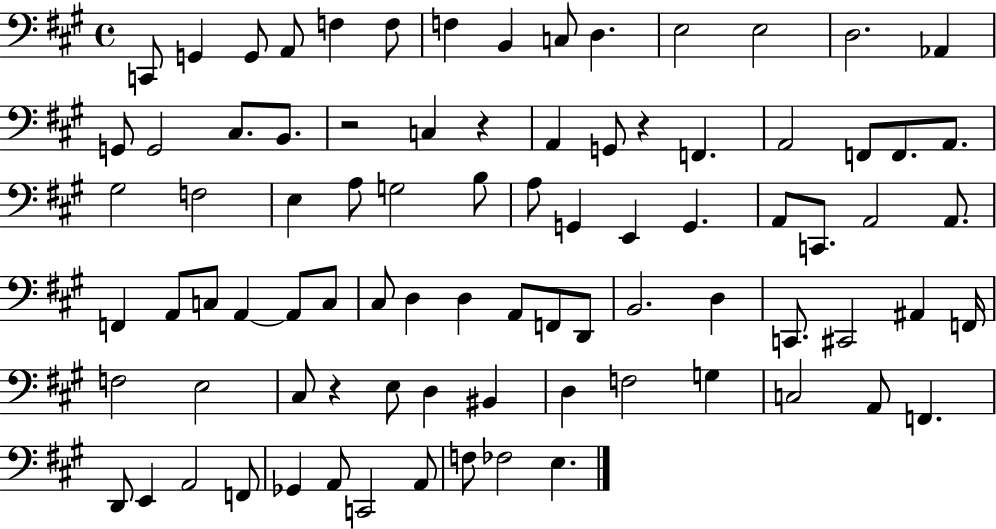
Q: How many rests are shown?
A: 4